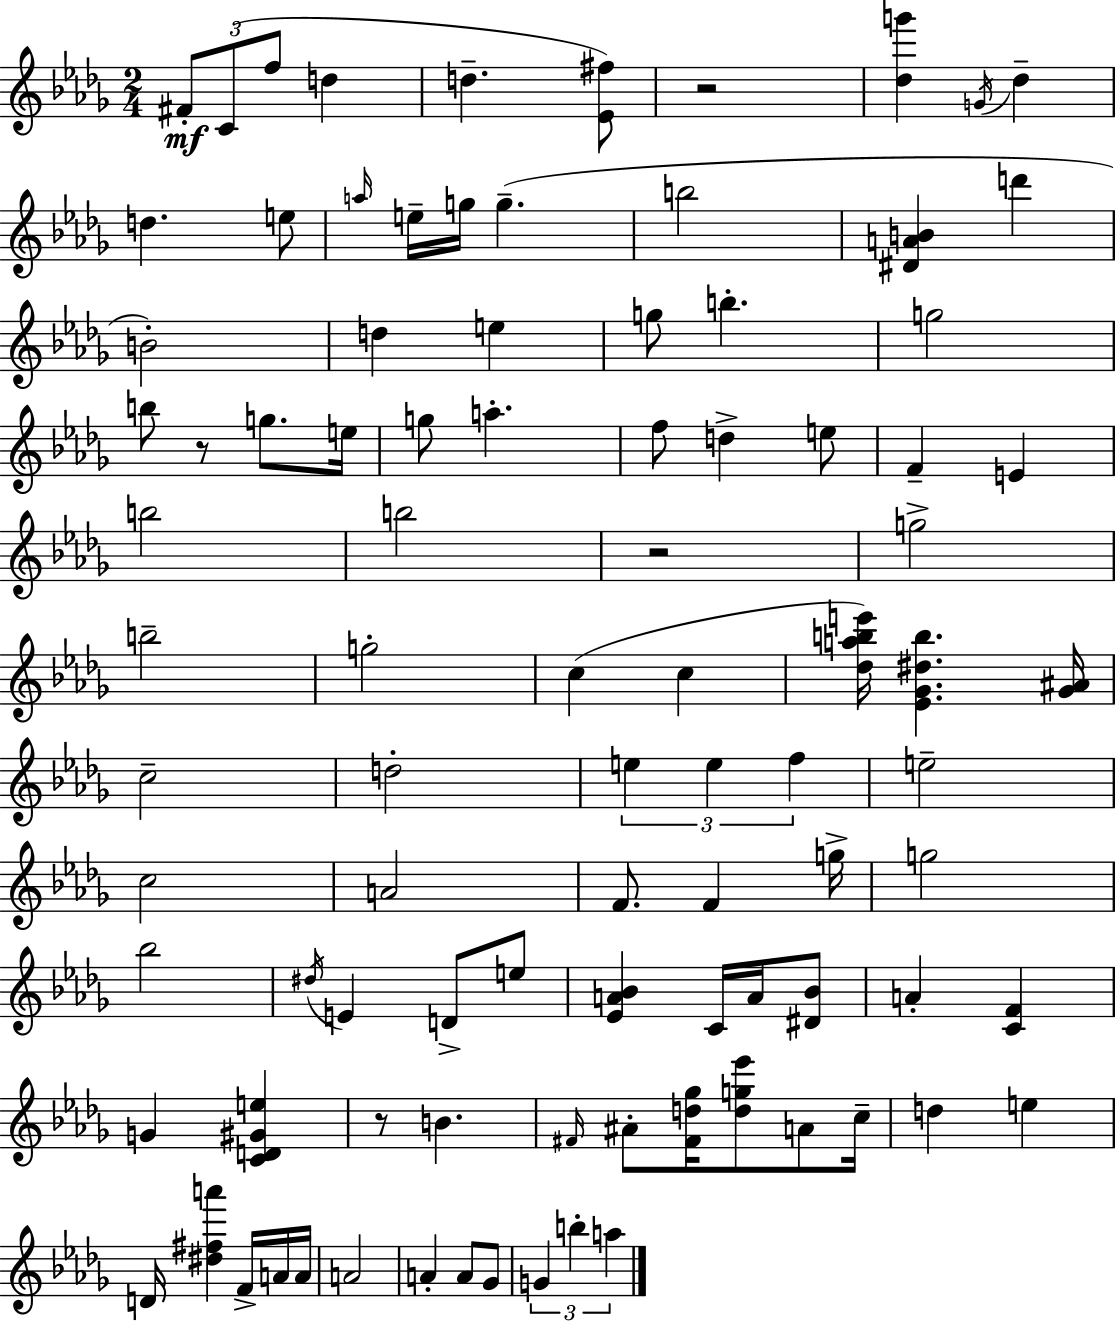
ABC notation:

X:1
T:
M:2/4
L:1/8
K:Bbm
(3!mf!.^F (C =f =d2 | !tenuto!=d3 [E^f]) | z4 | [d=g']2 {/=G/2} !tenuto!d2 |
=d3 =e | {=a/2} !tenuto!=e/2 =g/2 (!tenuto!=g3 | =b4 | [^D=A=B]2 =d'2 |
.=B4) | =d2 =e2 | =g .=b3 | =g4 |
=b z =g3/2 =e/2 | =g .=a3 | f !accent!=d2 =e | !tenuto!F2 =E2 |
=b4 | =b4 | z4 | !accent!=g4 |
!tenuto!=b4 | .=g4 | (c2 c2 | [d=a=b=e']/2) [_EG^d=b]3 [G^A]/2 |
!tenuto!c4 | .=d4 | (3=e2 =e2 f2 | !tenuto!=e4 |
c4 | =A4 | F3/2 F2 !accent!=g/2 | =g4 |
b4 | {/^d/2} =E2 !accent!=D =e | [E=AB]2 C/2 =A/2 [^DB] | .=A2 [CF]2 |
=G2 [C=D^G=e]2 | z =B3 | {^F/2} .^A [^F=dg]/2 [=d=ge'] =A !tenuto!c/2 | =d2 =e2 |
=D/2 [^d^f=a']2 !accent!=F/2 =A/2 =A/2 | =A4 | .=A2 =A G | (3=G2 .=b2 =a2 |]